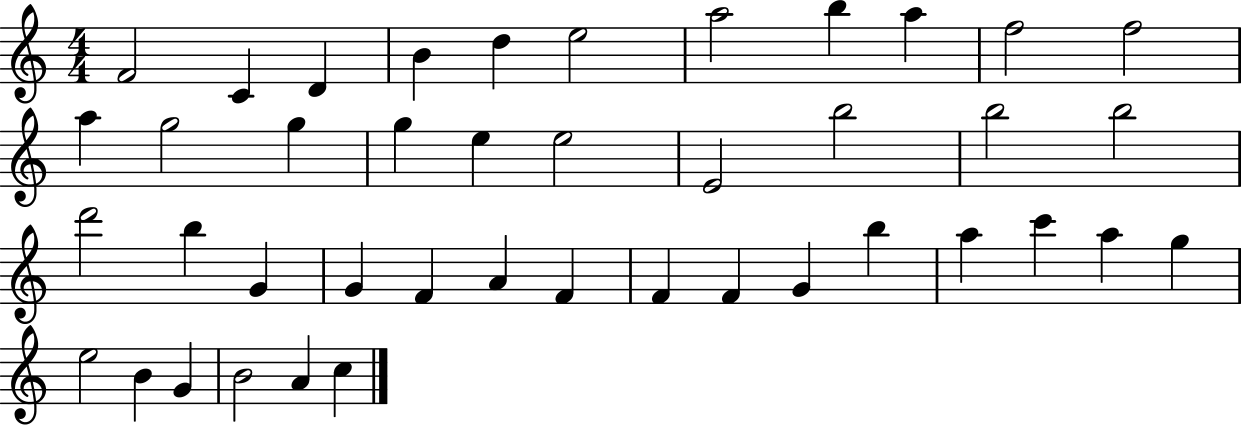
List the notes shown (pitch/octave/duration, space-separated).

F4/h C4/q D4/q B4/q D5/q E5/h A5/h B5/q A5/q F5/h F5/h A5/q G5/h G5/q G5/q E5/q E5/h E4/h B5/h B5/h B5/h D6/h B5/q G4/q G4/q F4/q A4/q F4/q F4/q F4/q G4/q B5/q A5/q C6/q A5/q G5/q E5/h B4/q G4/q B4/h A4/q C5/q